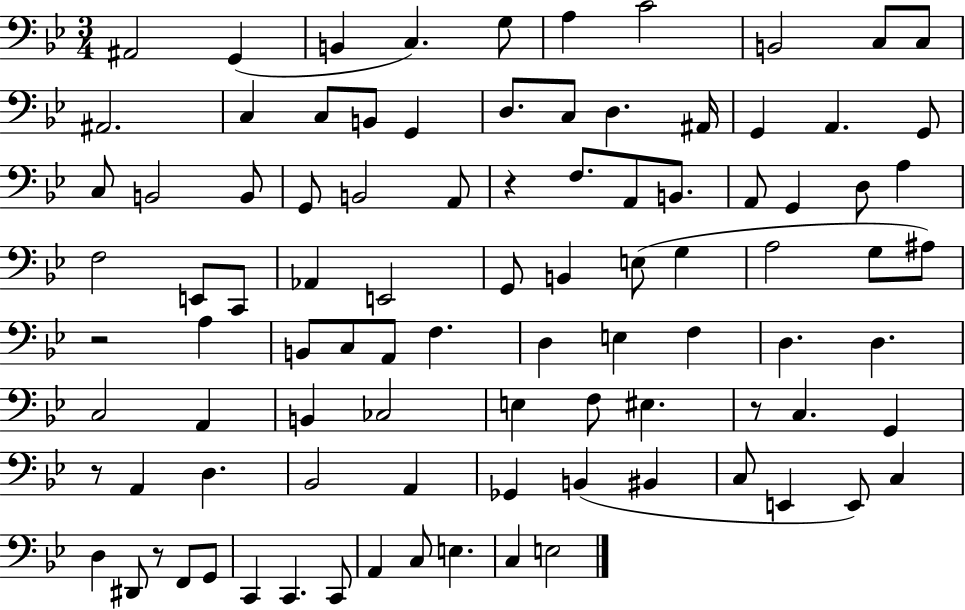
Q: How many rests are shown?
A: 5